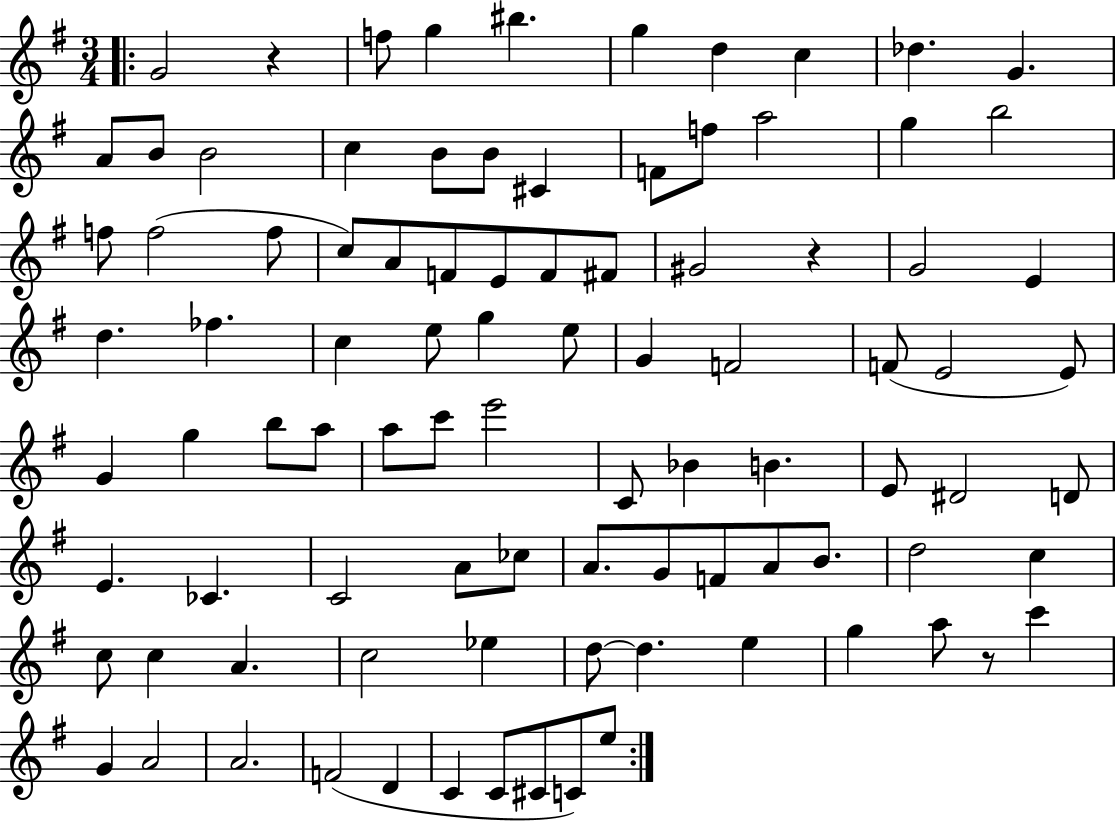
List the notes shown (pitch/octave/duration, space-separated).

G4/h R/q F5/e G5/q B#5/q. G5/q D5/q C5/q Db5/q. G4/q. A4/e B4/e B4/h C5/q B4/e B4/e C#4/q F4/e F5/e A5/h G5/q B5/h F5/e F5/h F5/e C5/e A4/e F4/e E4/e F4/e F#4/e G#4/h R/q G4/h E4/q D5/q. Fb5/q. C5/q E5/e G5/q E5/e G4/q F4/h F4/e E4/h E4/e G4/q G5/q B5/e A5/e A5/e C6/e E6/h C4/e Bb4/q B4/q. E4/e D#4/h D4/e E4/q. Cb4/q. C4/h A4/e Cb5/e A4/e. G4/e F4/e A4/e B4/e. D5/h C5/q C5/e C5/q A4/q. C5/h Eb5/q D5/e D5/q. E5/q G5/q A5/e R/e C6/q G4/q A4/h A4/h. F4/h D4/q C4/q C4/e C#4/e C4/e E5/e